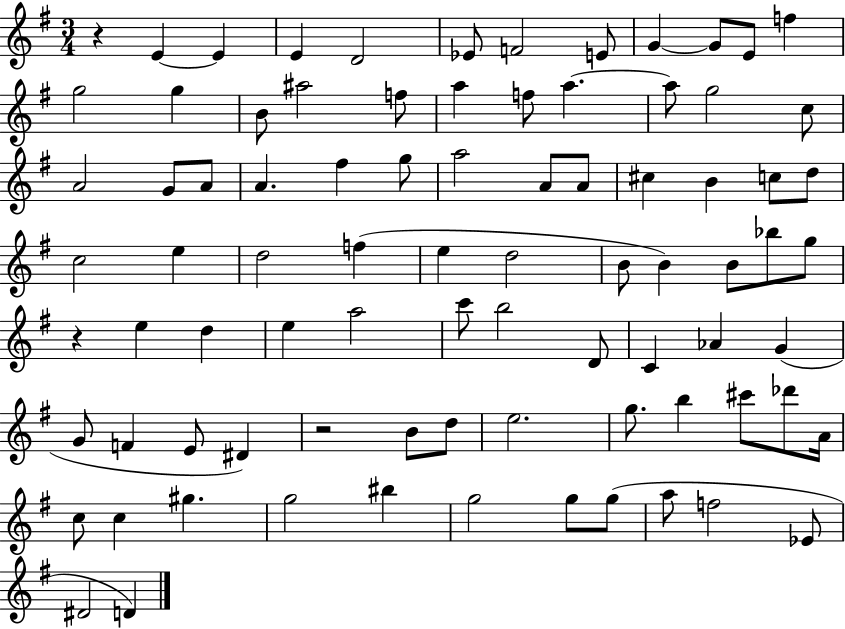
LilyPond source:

{
  \clef treble
  \numericTimeSignature
  \time 3/4
  \key g \major
  r4 e'4~ e'4 | e'4 d'2 | ees'8 f'2 e'8 | g'4~ g'8 e'8 f''4 | \break g''2 g''4 | b'8 ais''2 f''8 | a''4 f''8 a''4.~ | a''8 g''2 c''8 | \break a'2 g'8 a'8 | a'4. fis''4 g''8 | a''2 a'8 a'8 | cis''4 b'4 c''8 d''8 | \break c''2 e''4 | d''2 f''4( | e''4 d''2 | b'8 b'4) b'8 bes''8 g''8 | \break r4 e''4 d''4 | e''4 a''2 | c'''8 b''2 d'8 | c'4 aes'4 g'4( | \break g'8 f'4 e'8 dis'4) | r2 b'8 d''8 | e''2. | g''8. b''4 cis'''8 des'''8 a'16 | \break c''8 c''4 gis''4. | g''2 bis''4 | g''2 g''8 g''8( | a''8 f''2 ees'8 | \break dis'2 d'4) | \bar "|."
}